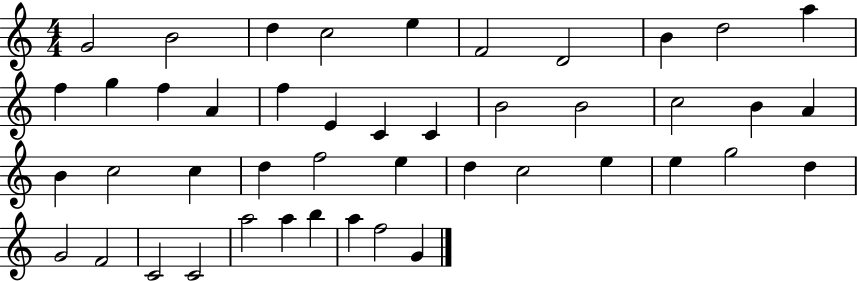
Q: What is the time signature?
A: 4/4